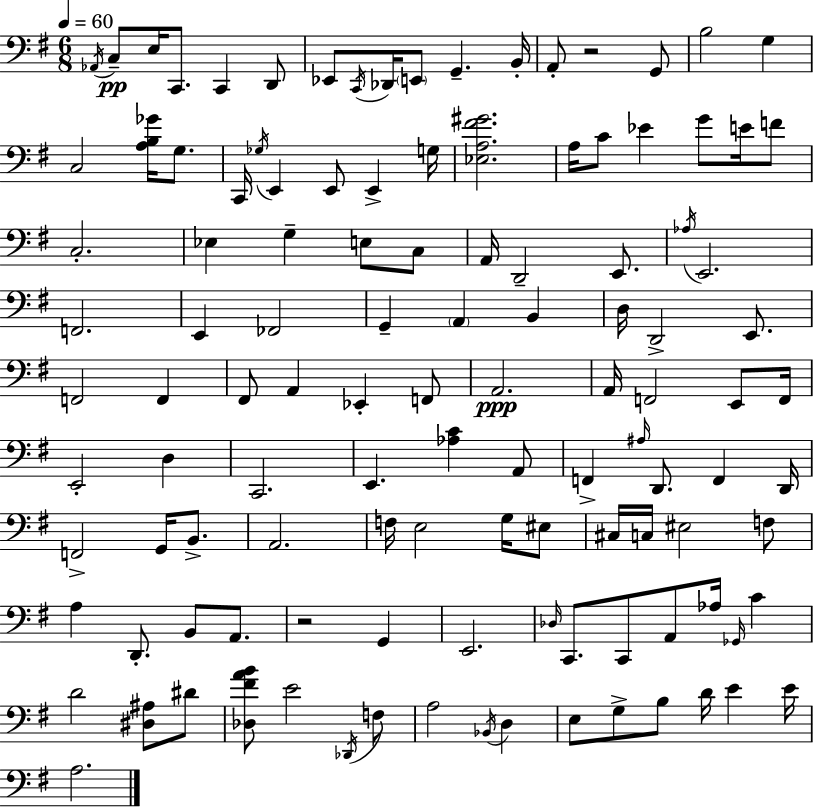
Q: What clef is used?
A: bass